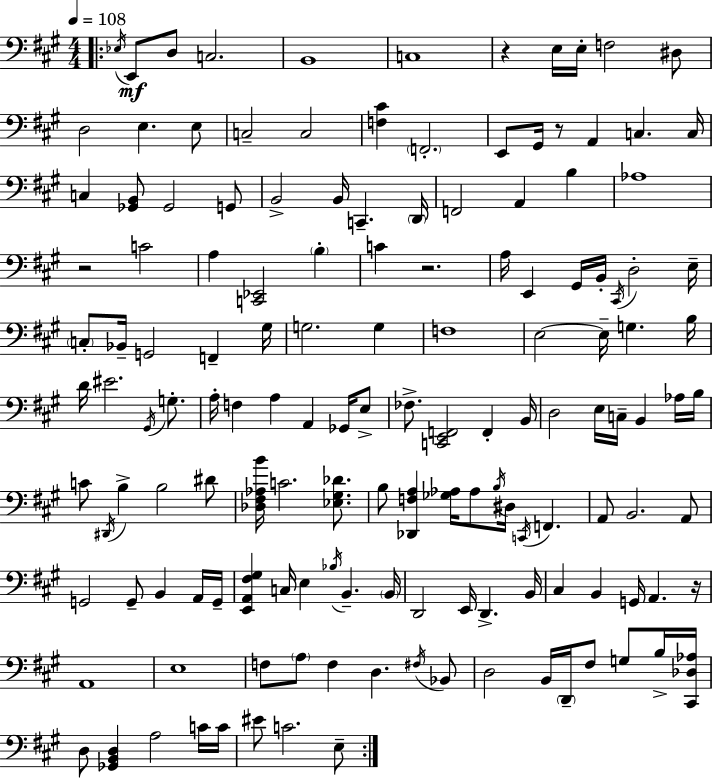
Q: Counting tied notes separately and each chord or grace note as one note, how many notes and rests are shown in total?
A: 144